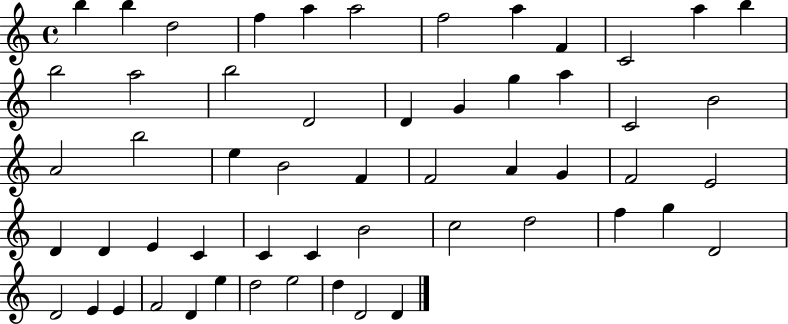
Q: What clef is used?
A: treble